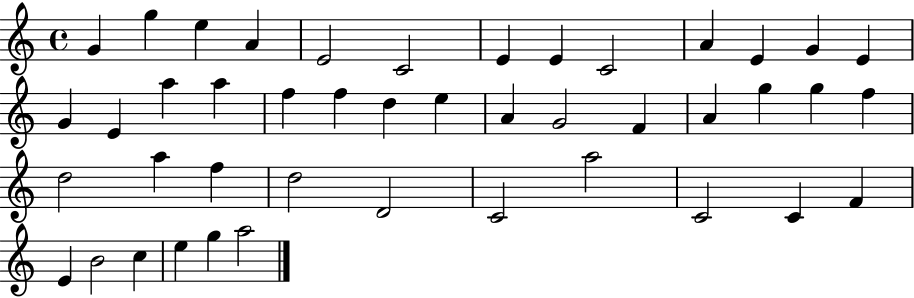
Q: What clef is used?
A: treble